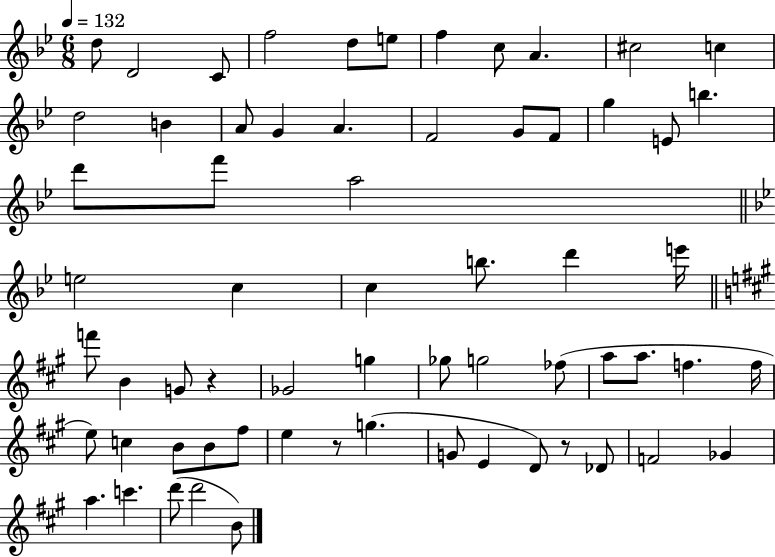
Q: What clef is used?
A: treble